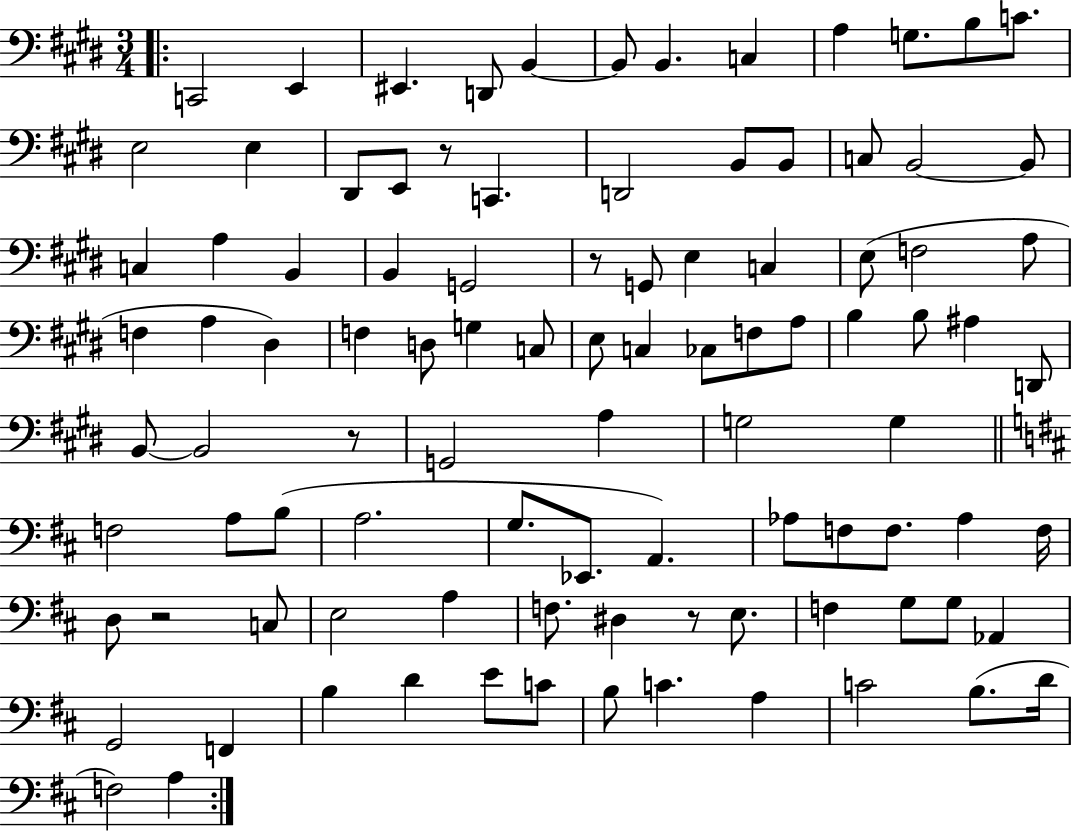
{
  \clef bass
  \numericTimeSignature
  \time 3/4
  \key e \major
  \repeat volta 2 { \bar ".|:" c,2 e,4 | eis,4. d,8 b,4~ | b,8 b,4. c4 | a4 g8. b8 c'8. | \break e2 e4 | dis,8 e,8 r8 c,4. | d,2 b,8 b,8 | c8 b,2~ b,8 | \break c4 a4 b,4 | b,4 g,2 | r8 g,8 e4 c4 | e8( f2 a8 | \break f4 a4 dis4) | f4 d8 g4 c8 | e8 c4 ces8 f8 a8 | b4 b8 ais4 d,8 | \break b,8~ b,2 r8 | g,2 a4 | g2 g4 | \bar "||" \break \key d \major f2 a8 b8( | a2. | g8. ees,8. a,4.) | aes8 f8 f8. aes4 f16 | \break d8 r2 c8 | e2 a4 | f8. dis4 r8 e8. | f4 g8 g8 aes,4 | \break g,2 f,4 | b4 d'4 e'8 c'8 | b8 c'4. a4 | c'2 b8.( d'16 | \break f2) a4 | }
}